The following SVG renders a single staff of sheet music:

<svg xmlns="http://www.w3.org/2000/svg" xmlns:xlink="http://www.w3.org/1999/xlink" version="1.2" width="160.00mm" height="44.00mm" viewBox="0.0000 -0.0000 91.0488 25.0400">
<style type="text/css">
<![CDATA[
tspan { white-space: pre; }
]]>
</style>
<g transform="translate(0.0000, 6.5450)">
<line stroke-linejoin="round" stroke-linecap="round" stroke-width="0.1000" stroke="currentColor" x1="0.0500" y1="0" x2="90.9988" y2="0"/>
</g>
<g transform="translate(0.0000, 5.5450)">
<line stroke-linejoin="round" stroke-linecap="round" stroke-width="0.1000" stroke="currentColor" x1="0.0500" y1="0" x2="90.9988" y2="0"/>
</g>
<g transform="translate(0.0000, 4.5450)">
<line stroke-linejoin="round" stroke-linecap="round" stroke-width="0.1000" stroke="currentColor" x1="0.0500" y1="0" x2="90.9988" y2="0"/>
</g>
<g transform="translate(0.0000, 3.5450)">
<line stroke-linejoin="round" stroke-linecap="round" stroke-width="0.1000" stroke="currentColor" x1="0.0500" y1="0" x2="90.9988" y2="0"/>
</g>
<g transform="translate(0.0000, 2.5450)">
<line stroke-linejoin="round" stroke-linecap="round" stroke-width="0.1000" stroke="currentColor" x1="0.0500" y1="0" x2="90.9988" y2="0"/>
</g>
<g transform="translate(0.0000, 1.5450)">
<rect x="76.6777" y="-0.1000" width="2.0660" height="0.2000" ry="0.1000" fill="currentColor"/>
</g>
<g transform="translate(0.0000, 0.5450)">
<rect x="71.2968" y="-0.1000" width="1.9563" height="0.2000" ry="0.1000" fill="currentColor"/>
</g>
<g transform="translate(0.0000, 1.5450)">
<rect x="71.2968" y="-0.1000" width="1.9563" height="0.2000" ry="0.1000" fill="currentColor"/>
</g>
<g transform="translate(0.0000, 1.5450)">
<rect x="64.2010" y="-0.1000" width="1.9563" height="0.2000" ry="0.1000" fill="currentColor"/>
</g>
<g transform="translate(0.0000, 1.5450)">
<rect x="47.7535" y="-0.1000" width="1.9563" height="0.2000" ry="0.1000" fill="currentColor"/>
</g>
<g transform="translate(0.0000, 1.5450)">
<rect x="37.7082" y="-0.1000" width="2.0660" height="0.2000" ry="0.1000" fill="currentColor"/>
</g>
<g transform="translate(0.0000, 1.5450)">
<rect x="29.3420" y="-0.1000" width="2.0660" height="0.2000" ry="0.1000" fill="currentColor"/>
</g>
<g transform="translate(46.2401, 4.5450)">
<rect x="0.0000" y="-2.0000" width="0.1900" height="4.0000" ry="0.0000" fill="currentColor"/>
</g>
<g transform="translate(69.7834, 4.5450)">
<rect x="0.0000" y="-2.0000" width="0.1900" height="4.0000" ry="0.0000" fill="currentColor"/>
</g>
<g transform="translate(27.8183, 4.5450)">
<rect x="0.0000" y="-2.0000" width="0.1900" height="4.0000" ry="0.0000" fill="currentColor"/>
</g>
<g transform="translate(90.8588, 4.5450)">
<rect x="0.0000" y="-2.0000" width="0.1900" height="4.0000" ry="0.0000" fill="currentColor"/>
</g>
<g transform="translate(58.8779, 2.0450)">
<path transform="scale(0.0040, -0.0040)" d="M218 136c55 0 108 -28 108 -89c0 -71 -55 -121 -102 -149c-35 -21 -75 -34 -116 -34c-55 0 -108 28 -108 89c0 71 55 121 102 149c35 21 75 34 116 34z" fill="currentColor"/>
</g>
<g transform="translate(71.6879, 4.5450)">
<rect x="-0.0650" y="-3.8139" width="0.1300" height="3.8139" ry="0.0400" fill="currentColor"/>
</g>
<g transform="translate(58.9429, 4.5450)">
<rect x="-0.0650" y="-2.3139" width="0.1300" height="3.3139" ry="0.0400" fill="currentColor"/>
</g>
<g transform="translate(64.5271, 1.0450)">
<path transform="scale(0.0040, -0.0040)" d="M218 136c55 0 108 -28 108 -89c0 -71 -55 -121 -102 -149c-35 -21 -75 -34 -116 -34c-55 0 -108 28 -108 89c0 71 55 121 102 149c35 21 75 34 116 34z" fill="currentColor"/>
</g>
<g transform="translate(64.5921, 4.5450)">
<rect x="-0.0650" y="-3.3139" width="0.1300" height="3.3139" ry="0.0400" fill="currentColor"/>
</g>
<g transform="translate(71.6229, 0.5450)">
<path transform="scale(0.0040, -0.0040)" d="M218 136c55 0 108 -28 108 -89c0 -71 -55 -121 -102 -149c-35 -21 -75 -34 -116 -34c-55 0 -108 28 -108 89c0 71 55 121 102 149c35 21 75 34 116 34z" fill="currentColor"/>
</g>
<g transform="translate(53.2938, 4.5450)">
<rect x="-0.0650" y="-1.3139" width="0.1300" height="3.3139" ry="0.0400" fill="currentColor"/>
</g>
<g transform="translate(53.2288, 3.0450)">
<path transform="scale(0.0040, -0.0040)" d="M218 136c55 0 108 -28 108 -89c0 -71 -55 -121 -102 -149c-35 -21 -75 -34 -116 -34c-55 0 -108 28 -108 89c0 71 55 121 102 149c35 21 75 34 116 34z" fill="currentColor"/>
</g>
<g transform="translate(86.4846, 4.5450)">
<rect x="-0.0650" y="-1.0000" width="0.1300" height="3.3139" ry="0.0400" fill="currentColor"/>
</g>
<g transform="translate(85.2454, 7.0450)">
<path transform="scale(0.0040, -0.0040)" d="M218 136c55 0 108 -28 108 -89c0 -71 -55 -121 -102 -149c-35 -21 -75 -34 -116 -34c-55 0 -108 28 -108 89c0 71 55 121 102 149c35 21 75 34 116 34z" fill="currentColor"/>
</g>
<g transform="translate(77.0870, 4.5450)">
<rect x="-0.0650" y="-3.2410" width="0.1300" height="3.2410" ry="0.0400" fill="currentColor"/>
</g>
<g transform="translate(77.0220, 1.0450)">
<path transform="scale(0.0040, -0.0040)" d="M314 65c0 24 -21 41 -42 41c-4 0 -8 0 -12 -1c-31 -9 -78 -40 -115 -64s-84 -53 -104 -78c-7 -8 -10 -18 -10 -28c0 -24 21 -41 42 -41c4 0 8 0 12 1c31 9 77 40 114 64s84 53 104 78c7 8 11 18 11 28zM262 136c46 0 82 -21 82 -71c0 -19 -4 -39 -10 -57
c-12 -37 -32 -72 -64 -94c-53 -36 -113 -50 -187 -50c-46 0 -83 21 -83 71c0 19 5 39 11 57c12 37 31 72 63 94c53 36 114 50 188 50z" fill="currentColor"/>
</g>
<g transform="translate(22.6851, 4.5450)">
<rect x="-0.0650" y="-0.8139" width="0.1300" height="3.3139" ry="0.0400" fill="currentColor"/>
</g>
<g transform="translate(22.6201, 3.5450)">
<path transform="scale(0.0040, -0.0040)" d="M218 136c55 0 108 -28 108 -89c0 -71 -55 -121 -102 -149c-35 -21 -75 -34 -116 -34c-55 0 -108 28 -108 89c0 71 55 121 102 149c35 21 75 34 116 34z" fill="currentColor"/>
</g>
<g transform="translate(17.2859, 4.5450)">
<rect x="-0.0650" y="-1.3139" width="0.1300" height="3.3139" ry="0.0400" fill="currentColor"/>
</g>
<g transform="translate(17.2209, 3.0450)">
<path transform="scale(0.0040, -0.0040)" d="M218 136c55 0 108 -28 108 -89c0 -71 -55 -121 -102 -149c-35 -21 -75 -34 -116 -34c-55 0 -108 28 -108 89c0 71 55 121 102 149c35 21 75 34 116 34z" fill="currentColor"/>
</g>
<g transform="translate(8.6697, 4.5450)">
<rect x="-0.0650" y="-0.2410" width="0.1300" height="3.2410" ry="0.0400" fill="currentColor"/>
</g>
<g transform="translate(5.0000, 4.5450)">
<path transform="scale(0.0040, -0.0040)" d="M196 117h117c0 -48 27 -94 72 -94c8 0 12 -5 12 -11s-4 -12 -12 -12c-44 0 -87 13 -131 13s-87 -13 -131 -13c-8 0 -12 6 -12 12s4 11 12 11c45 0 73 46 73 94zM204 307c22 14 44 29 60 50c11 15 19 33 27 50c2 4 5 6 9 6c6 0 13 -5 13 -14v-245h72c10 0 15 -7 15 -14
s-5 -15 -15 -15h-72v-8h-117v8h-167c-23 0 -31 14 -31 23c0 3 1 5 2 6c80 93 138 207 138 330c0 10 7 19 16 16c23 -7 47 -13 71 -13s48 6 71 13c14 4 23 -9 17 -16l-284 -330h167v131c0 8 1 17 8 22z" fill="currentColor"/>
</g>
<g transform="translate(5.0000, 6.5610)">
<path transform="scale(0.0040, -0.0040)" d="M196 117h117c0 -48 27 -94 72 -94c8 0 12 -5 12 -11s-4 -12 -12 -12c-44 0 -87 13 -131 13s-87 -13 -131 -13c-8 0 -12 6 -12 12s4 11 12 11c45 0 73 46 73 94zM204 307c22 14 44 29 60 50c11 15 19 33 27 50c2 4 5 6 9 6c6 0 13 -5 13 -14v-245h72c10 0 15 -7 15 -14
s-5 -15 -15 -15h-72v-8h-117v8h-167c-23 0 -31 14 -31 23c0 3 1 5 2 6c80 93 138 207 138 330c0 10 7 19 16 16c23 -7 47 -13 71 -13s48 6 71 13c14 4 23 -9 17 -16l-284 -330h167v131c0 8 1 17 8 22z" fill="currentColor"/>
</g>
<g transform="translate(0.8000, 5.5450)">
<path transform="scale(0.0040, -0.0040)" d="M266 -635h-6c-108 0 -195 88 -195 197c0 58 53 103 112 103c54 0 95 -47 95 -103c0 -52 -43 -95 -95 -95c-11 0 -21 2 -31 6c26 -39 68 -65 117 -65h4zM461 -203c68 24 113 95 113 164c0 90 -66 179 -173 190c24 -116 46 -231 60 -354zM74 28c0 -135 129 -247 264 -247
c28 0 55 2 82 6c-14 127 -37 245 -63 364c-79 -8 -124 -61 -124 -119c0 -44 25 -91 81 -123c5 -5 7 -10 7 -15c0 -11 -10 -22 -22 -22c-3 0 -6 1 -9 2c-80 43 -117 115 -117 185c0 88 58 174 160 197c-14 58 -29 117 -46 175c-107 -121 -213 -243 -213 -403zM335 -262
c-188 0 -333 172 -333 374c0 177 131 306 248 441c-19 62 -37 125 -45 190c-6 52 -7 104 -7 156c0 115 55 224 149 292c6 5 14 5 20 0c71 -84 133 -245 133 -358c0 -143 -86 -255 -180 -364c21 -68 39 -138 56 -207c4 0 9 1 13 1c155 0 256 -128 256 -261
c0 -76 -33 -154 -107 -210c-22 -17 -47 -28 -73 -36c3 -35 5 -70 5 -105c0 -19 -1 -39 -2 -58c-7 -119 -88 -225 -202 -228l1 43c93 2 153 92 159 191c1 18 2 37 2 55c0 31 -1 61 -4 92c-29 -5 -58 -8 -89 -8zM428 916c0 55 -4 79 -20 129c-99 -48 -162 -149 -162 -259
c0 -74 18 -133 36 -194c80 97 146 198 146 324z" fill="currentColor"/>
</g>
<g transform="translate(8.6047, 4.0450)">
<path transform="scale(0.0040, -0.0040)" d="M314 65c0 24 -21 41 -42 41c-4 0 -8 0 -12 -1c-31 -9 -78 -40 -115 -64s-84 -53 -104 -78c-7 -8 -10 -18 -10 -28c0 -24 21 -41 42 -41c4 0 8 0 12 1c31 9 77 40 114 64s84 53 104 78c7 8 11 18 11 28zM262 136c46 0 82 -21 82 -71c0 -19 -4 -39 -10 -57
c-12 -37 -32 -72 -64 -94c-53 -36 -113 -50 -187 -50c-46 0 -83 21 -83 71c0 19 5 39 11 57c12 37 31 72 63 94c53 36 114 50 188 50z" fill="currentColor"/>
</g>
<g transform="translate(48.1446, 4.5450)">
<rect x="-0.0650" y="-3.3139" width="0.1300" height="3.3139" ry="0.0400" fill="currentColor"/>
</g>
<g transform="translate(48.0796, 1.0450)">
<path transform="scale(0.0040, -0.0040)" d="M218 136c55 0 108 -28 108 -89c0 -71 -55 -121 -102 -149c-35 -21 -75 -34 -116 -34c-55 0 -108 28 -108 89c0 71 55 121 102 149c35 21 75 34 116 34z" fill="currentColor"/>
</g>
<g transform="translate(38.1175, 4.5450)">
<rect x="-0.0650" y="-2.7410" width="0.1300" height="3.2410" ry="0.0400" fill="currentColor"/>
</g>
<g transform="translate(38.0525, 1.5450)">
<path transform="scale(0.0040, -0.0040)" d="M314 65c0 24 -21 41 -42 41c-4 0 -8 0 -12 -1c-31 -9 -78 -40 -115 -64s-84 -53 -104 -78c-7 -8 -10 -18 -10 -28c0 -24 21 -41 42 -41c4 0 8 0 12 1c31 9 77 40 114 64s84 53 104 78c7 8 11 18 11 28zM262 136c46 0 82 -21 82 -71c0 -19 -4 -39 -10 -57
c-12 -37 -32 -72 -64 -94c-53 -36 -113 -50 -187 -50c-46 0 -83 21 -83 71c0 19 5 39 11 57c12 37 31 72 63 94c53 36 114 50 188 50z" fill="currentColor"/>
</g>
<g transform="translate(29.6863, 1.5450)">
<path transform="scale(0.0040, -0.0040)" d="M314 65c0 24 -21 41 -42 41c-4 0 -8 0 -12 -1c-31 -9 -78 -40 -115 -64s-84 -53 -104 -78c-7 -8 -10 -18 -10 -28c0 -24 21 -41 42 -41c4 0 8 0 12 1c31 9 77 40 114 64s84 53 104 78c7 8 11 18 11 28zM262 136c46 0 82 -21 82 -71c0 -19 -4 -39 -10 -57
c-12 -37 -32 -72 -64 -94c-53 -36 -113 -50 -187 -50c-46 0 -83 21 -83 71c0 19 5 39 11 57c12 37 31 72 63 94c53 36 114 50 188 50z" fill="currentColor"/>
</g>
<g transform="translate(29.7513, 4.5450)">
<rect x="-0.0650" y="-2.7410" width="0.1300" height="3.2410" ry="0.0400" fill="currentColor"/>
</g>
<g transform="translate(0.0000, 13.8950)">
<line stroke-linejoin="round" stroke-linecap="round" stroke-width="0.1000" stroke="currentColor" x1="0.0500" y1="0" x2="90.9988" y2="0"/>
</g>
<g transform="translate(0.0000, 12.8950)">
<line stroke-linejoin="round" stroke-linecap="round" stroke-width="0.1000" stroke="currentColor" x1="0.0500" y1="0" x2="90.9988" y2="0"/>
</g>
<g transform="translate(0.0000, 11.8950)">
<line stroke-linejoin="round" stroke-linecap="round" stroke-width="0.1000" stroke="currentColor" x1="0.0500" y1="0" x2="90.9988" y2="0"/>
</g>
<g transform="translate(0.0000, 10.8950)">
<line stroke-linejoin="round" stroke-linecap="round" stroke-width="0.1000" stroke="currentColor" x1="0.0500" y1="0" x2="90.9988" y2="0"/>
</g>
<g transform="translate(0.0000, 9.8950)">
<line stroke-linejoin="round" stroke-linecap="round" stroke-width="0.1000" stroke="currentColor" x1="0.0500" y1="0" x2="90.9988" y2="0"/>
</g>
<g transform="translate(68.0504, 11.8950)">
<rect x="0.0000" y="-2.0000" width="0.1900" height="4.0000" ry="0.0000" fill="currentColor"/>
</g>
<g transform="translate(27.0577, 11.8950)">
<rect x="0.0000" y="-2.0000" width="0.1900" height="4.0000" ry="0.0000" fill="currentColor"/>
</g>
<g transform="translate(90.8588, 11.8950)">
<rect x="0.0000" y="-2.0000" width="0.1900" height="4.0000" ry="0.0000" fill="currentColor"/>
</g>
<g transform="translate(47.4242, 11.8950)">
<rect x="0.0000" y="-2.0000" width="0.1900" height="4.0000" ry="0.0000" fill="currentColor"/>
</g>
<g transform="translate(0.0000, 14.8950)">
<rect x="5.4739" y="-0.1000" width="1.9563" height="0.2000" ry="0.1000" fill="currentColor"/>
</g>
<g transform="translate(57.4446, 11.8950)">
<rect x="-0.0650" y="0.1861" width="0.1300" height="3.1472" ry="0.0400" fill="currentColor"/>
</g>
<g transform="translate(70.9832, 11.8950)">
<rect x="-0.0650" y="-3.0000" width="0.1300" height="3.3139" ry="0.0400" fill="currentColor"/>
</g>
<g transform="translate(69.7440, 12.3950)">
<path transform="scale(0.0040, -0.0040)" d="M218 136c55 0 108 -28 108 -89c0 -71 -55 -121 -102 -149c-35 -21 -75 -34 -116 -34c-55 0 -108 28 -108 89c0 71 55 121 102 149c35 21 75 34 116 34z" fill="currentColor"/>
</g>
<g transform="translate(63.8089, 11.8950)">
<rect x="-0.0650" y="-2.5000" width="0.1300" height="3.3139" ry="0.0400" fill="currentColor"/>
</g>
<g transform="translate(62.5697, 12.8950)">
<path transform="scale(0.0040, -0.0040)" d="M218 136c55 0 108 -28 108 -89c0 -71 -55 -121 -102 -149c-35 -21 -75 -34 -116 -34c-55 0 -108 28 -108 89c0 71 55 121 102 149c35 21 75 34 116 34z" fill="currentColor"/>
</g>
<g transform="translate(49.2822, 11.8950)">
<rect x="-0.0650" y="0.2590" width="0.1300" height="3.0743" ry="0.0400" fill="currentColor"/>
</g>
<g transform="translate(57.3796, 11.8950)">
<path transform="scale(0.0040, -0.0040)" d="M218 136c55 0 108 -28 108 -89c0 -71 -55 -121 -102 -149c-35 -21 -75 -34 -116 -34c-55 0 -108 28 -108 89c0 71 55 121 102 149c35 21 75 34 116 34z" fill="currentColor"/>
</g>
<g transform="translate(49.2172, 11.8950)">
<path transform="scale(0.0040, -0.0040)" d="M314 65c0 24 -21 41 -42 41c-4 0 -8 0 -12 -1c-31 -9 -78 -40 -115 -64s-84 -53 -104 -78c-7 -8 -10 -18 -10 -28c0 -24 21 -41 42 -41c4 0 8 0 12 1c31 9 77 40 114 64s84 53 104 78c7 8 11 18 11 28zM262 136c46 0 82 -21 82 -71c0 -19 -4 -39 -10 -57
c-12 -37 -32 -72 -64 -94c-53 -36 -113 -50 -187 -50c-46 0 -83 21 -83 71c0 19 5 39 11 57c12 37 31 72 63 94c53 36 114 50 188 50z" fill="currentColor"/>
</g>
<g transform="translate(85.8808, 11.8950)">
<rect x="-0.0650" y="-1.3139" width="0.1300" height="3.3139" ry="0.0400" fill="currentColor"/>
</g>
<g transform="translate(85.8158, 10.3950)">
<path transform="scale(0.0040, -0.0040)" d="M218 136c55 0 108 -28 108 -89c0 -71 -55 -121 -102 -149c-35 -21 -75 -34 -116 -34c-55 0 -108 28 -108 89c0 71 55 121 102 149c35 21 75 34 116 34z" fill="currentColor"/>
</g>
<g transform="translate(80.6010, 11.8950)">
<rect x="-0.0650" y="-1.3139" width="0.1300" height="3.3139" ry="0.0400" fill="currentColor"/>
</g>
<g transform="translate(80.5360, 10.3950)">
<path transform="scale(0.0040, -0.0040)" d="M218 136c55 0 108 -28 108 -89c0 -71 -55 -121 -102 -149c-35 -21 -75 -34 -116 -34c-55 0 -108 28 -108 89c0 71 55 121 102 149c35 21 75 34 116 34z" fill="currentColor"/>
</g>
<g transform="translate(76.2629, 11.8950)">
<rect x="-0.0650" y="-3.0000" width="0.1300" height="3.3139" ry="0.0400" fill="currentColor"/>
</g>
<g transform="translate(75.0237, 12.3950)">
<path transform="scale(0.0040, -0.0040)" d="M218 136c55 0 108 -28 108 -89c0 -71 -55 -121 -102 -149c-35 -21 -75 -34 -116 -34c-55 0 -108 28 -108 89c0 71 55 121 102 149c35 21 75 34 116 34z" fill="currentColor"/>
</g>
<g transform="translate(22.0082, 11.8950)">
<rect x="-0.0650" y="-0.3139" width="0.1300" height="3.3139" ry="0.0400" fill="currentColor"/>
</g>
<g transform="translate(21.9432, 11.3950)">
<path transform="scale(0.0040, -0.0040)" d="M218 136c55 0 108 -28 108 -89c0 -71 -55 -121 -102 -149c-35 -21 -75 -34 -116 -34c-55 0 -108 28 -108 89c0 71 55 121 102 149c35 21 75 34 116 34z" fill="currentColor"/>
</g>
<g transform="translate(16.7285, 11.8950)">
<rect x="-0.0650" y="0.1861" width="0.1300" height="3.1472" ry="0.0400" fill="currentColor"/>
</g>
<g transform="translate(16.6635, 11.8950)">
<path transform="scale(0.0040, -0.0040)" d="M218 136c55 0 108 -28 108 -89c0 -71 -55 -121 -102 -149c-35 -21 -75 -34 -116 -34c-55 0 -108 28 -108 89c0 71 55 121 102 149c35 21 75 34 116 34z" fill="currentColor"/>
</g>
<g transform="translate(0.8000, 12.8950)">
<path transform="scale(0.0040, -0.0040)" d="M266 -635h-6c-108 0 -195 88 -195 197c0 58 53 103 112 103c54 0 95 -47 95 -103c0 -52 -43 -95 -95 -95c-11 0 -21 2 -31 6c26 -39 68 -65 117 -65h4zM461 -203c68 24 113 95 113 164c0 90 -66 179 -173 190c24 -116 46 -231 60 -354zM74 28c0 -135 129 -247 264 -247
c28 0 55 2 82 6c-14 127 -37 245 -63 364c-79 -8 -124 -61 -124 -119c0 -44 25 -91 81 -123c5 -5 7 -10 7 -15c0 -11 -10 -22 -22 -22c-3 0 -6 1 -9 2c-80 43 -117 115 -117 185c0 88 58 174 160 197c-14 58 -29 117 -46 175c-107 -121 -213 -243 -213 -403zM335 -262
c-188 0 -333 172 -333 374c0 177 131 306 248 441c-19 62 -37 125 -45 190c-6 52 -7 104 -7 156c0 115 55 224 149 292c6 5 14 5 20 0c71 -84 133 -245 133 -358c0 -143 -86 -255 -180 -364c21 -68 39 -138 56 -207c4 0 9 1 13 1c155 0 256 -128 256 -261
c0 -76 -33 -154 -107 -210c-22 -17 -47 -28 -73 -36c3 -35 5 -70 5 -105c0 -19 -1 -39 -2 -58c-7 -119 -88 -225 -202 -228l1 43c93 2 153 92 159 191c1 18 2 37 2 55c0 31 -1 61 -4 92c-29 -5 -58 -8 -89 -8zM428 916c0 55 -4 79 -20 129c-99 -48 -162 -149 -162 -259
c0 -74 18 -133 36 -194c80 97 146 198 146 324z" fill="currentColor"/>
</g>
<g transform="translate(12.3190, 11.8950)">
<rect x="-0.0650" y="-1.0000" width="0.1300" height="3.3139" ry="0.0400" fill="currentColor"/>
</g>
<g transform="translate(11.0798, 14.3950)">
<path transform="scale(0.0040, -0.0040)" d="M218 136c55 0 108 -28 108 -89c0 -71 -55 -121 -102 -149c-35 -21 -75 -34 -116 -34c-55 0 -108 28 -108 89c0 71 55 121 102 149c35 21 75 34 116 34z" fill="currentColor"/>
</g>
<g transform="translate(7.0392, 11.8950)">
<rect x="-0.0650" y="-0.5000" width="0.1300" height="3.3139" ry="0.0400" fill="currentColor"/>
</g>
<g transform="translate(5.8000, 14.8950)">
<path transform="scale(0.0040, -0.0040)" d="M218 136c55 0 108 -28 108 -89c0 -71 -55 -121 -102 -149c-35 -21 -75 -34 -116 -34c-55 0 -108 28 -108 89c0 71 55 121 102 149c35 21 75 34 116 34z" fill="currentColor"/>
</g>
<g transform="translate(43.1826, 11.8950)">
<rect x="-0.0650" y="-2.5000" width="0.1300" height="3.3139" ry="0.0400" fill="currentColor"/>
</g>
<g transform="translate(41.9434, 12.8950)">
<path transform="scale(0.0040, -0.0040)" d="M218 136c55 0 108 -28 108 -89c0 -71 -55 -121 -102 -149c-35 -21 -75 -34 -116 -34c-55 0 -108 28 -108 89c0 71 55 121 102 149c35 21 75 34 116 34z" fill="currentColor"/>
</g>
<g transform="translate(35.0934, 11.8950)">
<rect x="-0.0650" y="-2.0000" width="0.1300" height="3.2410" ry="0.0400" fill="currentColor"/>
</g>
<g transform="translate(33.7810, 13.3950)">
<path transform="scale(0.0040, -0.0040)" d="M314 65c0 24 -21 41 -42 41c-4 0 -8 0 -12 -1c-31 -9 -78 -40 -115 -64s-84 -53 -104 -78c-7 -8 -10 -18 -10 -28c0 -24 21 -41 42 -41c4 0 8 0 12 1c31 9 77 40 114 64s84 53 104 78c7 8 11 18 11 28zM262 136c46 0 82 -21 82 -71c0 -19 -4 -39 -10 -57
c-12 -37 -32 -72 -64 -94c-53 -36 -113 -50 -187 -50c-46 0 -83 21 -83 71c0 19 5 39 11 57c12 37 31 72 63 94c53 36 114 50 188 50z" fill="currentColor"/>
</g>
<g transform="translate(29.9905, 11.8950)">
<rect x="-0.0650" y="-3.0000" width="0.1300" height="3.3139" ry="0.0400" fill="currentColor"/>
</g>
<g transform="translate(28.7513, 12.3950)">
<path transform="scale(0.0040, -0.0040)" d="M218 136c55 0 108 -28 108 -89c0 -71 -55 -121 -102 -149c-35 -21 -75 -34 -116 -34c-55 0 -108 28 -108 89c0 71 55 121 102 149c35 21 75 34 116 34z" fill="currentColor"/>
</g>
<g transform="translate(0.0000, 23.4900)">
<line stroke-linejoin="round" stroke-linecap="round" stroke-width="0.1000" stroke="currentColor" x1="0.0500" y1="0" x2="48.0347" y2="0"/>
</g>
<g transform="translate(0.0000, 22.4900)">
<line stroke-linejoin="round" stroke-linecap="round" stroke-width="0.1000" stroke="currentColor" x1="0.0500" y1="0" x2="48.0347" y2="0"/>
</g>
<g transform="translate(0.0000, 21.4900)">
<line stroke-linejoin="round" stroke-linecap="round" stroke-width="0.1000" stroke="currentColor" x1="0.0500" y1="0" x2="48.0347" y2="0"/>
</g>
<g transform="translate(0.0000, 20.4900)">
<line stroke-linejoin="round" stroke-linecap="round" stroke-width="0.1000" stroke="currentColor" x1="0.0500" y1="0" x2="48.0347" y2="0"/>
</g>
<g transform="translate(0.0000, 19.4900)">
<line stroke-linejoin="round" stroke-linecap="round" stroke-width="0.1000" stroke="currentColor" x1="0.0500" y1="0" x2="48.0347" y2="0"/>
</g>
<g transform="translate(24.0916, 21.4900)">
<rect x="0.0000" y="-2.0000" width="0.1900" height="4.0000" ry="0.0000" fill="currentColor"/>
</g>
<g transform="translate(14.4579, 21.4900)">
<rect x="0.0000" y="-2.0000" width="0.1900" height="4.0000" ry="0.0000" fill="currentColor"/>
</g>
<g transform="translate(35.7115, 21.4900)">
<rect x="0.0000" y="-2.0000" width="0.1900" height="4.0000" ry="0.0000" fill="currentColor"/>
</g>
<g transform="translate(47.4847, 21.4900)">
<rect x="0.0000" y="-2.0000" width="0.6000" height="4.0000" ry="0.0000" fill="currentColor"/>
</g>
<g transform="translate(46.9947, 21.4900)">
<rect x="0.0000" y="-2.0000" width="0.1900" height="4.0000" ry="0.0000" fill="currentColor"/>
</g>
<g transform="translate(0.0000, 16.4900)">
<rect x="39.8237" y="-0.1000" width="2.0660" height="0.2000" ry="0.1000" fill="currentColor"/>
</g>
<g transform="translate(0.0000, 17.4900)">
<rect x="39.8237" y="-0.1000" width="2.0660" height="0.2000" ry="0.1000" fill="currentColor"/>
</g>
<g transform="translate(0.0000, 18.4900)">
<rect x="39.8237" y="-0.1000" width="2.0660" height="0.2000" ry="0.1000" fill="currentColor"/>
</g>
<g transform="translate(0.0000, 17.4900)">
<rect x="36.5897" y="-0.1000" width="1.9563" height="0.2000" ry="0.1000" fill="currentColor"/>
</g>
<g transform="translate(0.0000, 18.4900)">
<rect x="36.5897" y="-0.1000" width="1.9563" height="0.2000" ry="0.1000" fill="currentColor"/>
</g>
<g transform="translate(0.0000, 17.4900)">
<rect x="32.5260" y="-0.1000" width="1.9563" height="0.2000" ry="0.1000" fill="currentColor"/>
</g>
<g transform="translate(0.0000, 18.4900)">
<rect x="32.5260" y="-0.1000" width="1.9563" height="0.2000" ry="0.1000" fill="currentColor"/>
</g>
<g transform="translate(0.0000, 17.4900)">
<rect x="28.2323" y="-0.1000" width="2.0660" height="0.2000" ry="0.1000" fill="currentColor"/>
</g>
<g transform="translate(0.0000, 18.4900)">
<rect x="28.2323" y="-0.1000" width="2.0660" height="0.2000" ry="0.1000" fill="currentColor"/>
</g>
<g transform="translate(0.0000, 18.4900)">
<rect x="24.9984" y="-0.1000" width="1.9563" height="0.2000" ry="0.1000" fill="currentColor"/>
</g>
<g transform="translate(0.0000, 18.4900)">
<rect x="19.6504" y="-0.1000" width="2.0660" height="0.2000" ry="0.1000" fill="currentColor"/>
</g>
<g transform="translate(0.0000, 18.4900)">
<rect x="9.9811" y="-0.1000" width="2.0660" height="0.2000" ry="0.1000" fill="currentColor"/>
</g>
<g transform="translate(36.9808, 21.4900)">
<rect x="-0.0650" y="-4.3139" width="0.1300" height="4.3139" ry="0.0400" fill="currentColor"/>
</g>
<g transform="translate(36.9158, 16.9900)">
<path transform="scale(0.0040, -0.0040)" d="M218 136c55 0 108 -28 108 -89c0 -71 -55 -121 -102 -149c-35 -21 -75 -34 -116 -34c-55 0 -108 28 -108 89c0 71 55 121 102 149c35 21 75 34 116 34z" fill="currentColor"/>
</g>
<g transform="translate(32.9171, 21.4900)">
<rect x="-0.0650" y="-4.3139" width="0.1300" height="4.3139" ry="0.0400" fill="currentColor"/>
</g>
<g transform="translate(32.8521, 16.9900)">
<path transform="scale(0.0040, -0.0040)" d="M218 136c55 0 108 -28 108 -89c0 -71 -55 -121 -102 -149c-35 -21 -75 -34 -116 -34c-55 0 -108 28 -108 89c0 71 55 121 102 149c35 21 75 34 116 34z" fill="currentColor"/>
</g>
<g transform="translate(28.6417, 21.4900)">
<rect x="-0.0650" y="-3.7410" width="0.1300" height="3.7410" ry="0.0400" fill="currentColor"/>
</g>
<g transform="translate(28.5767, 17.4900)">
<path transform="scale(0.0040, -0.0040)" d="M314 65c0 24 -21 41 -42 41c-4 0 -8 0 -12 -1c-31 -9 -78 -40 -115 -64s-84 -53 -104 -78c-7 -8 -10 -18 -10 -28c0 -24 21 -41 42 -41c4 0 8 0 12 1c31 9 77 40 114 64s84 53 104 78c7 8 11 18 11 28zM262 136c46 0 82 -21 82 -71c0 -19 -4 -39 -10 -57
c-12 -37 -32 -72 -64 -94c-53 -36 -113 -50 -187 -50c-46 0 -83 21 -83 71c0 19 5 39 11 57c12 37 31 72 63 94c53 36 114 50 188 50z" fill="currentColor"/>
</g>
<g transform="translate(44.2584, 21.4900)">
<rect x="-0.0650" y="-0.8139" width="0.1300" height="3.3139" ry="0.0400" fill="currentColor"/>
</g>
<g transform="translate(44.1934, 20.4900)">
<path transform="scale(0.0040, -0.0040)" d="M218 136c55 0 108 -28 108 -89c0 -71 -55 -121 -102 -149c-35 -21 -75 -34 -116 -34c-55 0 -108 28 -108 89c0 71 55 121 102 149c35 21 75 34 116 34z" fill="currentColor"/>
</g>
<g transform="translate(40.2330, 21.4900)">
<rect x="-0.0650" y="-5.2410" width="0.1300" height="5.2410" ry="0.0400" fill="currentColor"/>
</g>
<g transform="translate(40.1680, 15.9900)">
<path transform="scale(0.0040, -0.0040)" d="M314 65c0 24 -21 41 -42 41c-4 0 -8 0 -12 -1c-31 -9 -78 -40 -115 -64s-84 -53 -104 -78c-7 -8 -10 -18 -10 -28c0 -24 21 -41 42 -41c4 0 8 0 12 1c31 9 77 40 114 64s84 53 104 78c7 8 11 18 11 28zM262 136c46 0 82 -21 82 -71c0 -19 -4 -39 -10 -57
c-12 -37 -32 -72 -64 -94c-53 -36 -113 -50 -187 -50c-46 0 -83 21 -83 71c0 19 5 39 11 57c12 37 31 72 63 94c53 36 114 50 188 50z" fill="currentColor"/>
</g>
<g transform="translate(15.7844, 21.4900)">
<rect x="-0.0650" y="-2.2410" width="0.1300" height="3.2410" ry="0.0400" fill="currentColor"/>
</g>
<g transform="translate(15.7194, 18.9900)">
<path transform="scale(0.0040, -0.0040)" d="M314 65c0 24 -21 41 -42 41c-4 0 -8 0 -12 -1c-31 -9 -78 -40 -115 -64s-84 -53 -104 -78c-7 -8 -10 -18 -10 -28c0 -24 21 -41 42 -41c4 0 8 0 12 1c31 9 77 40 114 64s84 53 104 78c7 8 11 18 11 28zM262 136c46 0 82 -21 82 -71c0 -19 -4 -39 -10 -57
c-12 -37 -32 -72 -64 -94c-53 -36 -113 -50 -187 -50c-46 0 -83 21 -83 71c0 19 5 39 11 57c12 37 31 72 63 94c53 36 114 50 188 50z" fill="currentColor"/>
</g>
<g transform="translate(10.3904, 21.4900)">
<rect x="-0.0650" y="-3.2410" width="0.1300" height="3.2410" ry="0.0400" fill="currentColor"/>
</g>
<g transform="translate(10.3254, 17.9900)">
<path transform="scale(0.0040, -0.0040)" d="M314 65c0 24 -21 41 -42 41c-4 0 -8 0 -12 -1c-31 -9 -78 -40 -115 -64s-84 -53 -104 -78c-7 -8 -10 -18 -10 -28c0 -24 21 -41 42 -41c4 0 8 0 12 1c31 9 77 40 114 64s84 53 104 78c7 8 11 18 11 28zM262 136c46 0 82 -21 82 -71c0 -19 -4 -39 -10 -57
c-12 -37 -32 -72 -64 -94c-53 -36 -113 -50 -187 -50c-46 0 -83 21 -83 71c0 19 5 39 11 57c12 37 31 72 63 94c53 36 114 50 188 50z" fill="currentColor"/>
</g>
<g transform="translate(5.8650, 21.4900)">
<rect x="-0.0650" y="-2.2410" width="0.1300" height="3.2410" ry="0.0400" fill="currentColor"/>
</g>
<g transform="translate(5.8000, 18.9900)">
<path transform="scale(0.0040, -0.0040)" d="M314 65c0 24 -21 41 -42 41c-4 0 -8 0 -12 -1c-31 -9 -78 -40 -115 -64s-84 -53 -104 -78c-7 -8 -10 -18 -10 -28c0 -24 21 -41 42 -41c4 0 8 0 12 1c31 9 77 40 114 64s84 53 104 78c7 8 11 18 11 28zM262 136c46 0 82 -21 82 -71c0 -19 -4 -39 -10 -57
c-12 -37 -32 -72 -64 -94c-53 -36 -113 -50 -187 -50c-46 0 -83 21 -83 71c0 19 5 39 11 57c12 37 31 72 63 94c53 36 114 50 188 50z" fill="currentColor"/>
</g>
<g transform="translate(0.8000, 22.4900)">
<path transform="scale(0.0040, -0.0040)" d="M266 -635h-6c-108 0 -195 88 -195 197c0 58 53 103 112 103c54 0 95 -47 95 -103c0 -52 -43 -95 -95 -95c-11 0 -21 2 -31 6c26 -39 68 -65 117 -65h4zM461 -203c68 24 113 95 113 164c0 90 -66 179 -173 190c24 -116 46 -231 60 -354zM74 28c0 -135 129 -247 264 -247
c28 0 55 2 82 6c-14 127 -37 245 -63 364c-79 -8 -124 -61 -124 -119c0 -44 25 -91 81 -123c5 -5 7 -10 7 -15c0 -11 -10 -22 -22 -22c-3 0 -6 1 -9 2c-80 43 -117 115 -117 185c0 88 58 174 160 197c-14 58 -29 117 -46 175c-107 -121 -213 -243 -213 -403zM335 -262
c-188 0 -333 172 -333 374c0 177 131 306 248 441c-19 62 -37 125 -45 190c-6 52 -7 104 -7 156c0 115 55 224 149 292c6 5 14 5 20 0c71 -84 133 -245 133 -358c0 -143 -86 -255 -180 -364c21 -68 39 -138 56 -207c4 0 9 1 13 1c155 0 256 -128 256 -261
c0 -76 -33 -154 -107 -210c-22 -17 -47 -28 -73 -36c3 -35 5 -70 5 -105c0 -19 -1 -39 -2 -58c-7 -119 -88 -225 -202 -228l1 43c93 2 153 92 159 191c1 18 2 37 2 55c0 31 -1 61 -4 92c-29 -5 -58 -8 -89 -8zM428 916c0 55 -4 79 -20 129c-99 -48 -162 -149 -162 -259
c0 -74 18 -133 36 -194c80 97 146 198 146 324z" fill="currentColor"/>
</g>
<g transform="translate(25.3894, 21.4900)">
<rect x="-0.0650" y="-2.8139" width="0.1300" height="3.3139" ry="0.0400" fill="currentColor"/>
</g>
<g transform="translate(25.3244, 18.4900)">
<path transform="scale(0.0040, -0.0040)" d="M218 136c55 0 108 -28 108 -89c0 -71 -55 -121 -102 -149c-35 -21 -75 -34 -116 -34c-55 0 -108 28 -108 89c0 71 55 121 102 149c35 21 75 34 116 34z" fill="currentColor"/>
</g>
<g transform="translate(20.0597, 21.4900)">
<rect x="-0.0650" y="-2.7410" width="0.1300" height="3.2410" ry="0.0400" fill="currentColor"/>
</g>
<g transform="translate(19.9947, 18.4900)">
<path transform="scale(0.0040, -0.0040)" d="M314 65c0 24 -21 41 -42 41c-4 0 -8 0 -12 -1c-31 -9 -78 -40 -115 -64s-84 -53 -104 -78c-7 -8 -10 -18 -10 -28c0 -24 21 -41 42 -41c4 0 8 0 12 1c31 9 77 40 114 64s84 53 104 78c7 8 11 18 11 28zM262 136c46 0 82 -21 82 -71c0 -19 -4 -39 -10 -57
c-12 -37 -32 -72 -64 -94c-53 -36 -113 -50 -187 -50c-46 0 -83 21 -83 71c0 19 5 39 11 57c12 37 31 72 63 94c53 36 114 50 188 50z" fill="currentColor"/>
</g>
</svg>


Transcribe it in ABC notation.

X:1
T:
M:4/4
L:1/8
K:C
c4 e2 d2 | a4 a4 | b2 e2 g2 b2 | c'2 b4 D2 |
C2 D2 B2 c2 | A2 F4 G2 | B4 B2 G2 | A2 A2 e2 e2 |
g4 b4 | g4 a4 | a2 c'4 d'2 | d'2 f'4 d2 |]